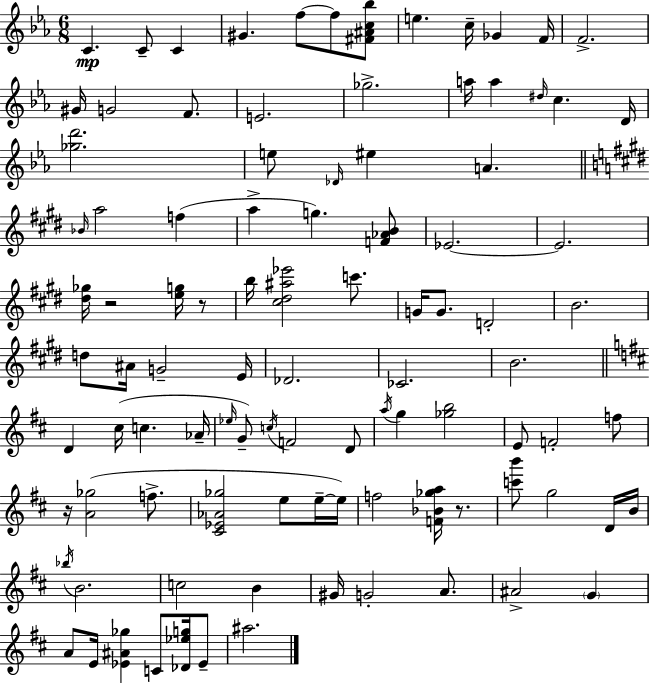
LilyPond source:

{
  \clef treble
  \numericTimeSignature
  \time 6/8
  \key c \minor
  c'4.\mp c'8-- c'4 | gis'4. f''8~ f''8 <fis' ais' c'' bes''>8 | e''4. c''16-- ges'4 f'16 | f'2.-> | \break gis'16 g'2 f'8. | e'2. | ges''2.-> | a''16 a''4 \grace { dis''16 } c''4. d'16 | \break <ges'' d'''>2. | e''8 \grace { des'16 } eis''4 a'4. | \bar "||" \break \key e \major \grace { bes'16 } a''2 f''4( | a''4-> g''4.) <f' aes' b'>8 | ees'2.~ | ees'2. | \break <dis'' ges''>16 r2 <e'' g''>16 r8 | b''16 <cis'' dis'' ais'' ees'''>2 c'''8. | g'16 g'8. d'2-. | b'2. | \break d''8 ais'16 g'2-- e'16 | des'2. | ces'2. | b'2. | \break \bar "||" \break \key b \minor d'4 cis''16( c''4. aes'16-- | \grace { ees''16 }) g'8-- \acciaccatura { c''16 } f'2 d'8 | \acciaccatura { a''16 } g''4 <ges'' b''>2 | e'8 f'2-. f''8 | \break r16 <a' ges''>2( f''8.-> | <cis' ees' aes' ges''>2 e''8 e''16--~ e''16) | f''2 <f' bes' ges'' a''>16 r8. | <c''' b'''>8 g''2 d'16 b'16 | \break \acciaccatura { bes''16 } b'2. | c''2 b'4 | gis'16 g'2-. a'8. | ais'2-> \parenthesize g'4 | \break a'8 e'16 <ees' ais' ges''>4 c'8 <des' ees'' g''>16 ees'8-- | ais''2. | \bar "|."
}